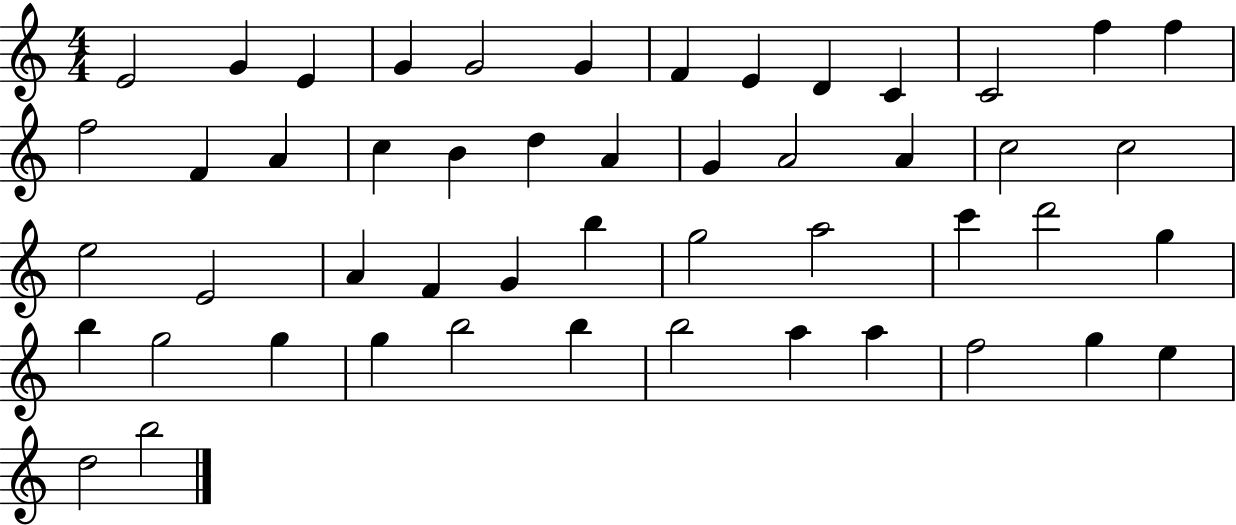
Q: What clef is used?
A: treble